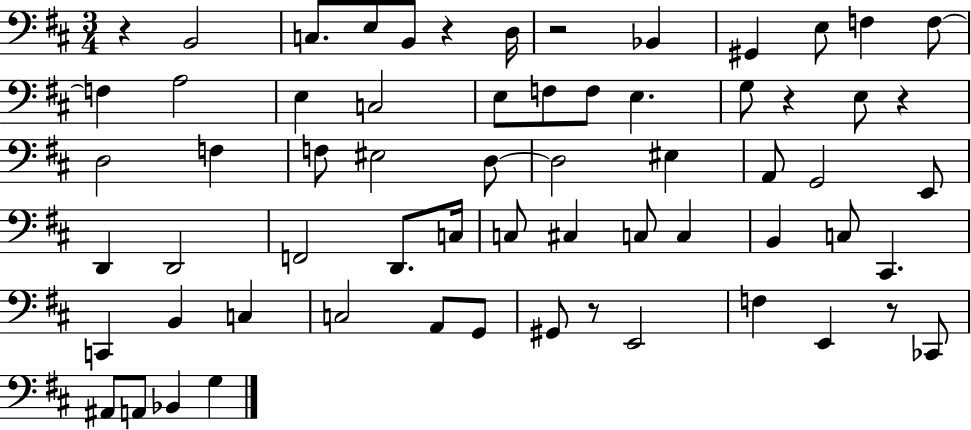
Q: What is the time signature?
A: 3/4